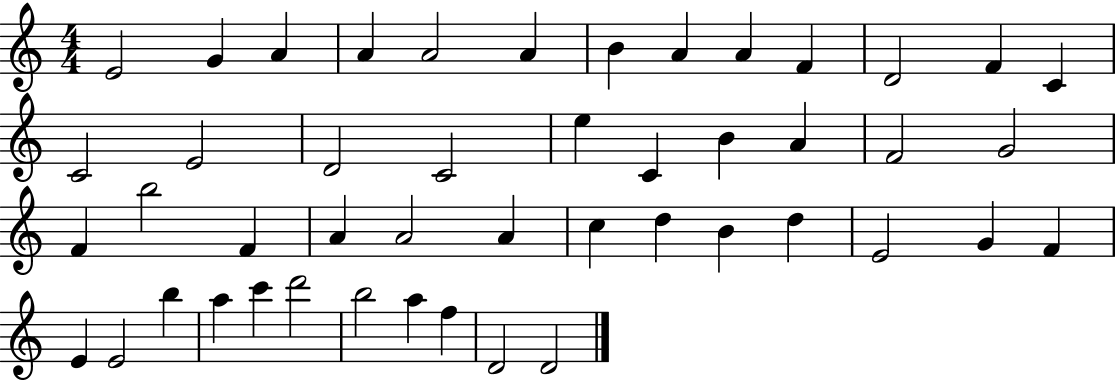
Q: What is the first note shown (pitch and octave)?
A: E4